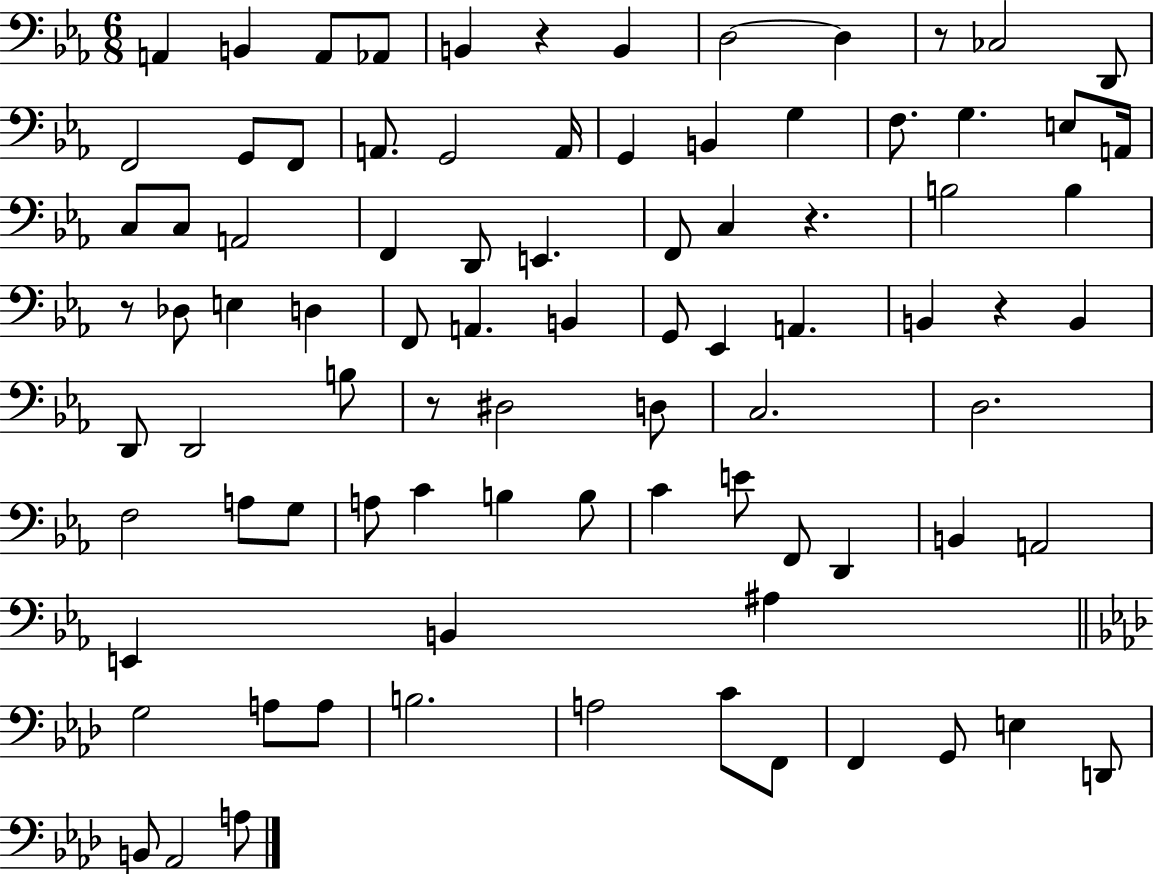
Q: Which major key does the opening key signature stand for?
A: Eb major